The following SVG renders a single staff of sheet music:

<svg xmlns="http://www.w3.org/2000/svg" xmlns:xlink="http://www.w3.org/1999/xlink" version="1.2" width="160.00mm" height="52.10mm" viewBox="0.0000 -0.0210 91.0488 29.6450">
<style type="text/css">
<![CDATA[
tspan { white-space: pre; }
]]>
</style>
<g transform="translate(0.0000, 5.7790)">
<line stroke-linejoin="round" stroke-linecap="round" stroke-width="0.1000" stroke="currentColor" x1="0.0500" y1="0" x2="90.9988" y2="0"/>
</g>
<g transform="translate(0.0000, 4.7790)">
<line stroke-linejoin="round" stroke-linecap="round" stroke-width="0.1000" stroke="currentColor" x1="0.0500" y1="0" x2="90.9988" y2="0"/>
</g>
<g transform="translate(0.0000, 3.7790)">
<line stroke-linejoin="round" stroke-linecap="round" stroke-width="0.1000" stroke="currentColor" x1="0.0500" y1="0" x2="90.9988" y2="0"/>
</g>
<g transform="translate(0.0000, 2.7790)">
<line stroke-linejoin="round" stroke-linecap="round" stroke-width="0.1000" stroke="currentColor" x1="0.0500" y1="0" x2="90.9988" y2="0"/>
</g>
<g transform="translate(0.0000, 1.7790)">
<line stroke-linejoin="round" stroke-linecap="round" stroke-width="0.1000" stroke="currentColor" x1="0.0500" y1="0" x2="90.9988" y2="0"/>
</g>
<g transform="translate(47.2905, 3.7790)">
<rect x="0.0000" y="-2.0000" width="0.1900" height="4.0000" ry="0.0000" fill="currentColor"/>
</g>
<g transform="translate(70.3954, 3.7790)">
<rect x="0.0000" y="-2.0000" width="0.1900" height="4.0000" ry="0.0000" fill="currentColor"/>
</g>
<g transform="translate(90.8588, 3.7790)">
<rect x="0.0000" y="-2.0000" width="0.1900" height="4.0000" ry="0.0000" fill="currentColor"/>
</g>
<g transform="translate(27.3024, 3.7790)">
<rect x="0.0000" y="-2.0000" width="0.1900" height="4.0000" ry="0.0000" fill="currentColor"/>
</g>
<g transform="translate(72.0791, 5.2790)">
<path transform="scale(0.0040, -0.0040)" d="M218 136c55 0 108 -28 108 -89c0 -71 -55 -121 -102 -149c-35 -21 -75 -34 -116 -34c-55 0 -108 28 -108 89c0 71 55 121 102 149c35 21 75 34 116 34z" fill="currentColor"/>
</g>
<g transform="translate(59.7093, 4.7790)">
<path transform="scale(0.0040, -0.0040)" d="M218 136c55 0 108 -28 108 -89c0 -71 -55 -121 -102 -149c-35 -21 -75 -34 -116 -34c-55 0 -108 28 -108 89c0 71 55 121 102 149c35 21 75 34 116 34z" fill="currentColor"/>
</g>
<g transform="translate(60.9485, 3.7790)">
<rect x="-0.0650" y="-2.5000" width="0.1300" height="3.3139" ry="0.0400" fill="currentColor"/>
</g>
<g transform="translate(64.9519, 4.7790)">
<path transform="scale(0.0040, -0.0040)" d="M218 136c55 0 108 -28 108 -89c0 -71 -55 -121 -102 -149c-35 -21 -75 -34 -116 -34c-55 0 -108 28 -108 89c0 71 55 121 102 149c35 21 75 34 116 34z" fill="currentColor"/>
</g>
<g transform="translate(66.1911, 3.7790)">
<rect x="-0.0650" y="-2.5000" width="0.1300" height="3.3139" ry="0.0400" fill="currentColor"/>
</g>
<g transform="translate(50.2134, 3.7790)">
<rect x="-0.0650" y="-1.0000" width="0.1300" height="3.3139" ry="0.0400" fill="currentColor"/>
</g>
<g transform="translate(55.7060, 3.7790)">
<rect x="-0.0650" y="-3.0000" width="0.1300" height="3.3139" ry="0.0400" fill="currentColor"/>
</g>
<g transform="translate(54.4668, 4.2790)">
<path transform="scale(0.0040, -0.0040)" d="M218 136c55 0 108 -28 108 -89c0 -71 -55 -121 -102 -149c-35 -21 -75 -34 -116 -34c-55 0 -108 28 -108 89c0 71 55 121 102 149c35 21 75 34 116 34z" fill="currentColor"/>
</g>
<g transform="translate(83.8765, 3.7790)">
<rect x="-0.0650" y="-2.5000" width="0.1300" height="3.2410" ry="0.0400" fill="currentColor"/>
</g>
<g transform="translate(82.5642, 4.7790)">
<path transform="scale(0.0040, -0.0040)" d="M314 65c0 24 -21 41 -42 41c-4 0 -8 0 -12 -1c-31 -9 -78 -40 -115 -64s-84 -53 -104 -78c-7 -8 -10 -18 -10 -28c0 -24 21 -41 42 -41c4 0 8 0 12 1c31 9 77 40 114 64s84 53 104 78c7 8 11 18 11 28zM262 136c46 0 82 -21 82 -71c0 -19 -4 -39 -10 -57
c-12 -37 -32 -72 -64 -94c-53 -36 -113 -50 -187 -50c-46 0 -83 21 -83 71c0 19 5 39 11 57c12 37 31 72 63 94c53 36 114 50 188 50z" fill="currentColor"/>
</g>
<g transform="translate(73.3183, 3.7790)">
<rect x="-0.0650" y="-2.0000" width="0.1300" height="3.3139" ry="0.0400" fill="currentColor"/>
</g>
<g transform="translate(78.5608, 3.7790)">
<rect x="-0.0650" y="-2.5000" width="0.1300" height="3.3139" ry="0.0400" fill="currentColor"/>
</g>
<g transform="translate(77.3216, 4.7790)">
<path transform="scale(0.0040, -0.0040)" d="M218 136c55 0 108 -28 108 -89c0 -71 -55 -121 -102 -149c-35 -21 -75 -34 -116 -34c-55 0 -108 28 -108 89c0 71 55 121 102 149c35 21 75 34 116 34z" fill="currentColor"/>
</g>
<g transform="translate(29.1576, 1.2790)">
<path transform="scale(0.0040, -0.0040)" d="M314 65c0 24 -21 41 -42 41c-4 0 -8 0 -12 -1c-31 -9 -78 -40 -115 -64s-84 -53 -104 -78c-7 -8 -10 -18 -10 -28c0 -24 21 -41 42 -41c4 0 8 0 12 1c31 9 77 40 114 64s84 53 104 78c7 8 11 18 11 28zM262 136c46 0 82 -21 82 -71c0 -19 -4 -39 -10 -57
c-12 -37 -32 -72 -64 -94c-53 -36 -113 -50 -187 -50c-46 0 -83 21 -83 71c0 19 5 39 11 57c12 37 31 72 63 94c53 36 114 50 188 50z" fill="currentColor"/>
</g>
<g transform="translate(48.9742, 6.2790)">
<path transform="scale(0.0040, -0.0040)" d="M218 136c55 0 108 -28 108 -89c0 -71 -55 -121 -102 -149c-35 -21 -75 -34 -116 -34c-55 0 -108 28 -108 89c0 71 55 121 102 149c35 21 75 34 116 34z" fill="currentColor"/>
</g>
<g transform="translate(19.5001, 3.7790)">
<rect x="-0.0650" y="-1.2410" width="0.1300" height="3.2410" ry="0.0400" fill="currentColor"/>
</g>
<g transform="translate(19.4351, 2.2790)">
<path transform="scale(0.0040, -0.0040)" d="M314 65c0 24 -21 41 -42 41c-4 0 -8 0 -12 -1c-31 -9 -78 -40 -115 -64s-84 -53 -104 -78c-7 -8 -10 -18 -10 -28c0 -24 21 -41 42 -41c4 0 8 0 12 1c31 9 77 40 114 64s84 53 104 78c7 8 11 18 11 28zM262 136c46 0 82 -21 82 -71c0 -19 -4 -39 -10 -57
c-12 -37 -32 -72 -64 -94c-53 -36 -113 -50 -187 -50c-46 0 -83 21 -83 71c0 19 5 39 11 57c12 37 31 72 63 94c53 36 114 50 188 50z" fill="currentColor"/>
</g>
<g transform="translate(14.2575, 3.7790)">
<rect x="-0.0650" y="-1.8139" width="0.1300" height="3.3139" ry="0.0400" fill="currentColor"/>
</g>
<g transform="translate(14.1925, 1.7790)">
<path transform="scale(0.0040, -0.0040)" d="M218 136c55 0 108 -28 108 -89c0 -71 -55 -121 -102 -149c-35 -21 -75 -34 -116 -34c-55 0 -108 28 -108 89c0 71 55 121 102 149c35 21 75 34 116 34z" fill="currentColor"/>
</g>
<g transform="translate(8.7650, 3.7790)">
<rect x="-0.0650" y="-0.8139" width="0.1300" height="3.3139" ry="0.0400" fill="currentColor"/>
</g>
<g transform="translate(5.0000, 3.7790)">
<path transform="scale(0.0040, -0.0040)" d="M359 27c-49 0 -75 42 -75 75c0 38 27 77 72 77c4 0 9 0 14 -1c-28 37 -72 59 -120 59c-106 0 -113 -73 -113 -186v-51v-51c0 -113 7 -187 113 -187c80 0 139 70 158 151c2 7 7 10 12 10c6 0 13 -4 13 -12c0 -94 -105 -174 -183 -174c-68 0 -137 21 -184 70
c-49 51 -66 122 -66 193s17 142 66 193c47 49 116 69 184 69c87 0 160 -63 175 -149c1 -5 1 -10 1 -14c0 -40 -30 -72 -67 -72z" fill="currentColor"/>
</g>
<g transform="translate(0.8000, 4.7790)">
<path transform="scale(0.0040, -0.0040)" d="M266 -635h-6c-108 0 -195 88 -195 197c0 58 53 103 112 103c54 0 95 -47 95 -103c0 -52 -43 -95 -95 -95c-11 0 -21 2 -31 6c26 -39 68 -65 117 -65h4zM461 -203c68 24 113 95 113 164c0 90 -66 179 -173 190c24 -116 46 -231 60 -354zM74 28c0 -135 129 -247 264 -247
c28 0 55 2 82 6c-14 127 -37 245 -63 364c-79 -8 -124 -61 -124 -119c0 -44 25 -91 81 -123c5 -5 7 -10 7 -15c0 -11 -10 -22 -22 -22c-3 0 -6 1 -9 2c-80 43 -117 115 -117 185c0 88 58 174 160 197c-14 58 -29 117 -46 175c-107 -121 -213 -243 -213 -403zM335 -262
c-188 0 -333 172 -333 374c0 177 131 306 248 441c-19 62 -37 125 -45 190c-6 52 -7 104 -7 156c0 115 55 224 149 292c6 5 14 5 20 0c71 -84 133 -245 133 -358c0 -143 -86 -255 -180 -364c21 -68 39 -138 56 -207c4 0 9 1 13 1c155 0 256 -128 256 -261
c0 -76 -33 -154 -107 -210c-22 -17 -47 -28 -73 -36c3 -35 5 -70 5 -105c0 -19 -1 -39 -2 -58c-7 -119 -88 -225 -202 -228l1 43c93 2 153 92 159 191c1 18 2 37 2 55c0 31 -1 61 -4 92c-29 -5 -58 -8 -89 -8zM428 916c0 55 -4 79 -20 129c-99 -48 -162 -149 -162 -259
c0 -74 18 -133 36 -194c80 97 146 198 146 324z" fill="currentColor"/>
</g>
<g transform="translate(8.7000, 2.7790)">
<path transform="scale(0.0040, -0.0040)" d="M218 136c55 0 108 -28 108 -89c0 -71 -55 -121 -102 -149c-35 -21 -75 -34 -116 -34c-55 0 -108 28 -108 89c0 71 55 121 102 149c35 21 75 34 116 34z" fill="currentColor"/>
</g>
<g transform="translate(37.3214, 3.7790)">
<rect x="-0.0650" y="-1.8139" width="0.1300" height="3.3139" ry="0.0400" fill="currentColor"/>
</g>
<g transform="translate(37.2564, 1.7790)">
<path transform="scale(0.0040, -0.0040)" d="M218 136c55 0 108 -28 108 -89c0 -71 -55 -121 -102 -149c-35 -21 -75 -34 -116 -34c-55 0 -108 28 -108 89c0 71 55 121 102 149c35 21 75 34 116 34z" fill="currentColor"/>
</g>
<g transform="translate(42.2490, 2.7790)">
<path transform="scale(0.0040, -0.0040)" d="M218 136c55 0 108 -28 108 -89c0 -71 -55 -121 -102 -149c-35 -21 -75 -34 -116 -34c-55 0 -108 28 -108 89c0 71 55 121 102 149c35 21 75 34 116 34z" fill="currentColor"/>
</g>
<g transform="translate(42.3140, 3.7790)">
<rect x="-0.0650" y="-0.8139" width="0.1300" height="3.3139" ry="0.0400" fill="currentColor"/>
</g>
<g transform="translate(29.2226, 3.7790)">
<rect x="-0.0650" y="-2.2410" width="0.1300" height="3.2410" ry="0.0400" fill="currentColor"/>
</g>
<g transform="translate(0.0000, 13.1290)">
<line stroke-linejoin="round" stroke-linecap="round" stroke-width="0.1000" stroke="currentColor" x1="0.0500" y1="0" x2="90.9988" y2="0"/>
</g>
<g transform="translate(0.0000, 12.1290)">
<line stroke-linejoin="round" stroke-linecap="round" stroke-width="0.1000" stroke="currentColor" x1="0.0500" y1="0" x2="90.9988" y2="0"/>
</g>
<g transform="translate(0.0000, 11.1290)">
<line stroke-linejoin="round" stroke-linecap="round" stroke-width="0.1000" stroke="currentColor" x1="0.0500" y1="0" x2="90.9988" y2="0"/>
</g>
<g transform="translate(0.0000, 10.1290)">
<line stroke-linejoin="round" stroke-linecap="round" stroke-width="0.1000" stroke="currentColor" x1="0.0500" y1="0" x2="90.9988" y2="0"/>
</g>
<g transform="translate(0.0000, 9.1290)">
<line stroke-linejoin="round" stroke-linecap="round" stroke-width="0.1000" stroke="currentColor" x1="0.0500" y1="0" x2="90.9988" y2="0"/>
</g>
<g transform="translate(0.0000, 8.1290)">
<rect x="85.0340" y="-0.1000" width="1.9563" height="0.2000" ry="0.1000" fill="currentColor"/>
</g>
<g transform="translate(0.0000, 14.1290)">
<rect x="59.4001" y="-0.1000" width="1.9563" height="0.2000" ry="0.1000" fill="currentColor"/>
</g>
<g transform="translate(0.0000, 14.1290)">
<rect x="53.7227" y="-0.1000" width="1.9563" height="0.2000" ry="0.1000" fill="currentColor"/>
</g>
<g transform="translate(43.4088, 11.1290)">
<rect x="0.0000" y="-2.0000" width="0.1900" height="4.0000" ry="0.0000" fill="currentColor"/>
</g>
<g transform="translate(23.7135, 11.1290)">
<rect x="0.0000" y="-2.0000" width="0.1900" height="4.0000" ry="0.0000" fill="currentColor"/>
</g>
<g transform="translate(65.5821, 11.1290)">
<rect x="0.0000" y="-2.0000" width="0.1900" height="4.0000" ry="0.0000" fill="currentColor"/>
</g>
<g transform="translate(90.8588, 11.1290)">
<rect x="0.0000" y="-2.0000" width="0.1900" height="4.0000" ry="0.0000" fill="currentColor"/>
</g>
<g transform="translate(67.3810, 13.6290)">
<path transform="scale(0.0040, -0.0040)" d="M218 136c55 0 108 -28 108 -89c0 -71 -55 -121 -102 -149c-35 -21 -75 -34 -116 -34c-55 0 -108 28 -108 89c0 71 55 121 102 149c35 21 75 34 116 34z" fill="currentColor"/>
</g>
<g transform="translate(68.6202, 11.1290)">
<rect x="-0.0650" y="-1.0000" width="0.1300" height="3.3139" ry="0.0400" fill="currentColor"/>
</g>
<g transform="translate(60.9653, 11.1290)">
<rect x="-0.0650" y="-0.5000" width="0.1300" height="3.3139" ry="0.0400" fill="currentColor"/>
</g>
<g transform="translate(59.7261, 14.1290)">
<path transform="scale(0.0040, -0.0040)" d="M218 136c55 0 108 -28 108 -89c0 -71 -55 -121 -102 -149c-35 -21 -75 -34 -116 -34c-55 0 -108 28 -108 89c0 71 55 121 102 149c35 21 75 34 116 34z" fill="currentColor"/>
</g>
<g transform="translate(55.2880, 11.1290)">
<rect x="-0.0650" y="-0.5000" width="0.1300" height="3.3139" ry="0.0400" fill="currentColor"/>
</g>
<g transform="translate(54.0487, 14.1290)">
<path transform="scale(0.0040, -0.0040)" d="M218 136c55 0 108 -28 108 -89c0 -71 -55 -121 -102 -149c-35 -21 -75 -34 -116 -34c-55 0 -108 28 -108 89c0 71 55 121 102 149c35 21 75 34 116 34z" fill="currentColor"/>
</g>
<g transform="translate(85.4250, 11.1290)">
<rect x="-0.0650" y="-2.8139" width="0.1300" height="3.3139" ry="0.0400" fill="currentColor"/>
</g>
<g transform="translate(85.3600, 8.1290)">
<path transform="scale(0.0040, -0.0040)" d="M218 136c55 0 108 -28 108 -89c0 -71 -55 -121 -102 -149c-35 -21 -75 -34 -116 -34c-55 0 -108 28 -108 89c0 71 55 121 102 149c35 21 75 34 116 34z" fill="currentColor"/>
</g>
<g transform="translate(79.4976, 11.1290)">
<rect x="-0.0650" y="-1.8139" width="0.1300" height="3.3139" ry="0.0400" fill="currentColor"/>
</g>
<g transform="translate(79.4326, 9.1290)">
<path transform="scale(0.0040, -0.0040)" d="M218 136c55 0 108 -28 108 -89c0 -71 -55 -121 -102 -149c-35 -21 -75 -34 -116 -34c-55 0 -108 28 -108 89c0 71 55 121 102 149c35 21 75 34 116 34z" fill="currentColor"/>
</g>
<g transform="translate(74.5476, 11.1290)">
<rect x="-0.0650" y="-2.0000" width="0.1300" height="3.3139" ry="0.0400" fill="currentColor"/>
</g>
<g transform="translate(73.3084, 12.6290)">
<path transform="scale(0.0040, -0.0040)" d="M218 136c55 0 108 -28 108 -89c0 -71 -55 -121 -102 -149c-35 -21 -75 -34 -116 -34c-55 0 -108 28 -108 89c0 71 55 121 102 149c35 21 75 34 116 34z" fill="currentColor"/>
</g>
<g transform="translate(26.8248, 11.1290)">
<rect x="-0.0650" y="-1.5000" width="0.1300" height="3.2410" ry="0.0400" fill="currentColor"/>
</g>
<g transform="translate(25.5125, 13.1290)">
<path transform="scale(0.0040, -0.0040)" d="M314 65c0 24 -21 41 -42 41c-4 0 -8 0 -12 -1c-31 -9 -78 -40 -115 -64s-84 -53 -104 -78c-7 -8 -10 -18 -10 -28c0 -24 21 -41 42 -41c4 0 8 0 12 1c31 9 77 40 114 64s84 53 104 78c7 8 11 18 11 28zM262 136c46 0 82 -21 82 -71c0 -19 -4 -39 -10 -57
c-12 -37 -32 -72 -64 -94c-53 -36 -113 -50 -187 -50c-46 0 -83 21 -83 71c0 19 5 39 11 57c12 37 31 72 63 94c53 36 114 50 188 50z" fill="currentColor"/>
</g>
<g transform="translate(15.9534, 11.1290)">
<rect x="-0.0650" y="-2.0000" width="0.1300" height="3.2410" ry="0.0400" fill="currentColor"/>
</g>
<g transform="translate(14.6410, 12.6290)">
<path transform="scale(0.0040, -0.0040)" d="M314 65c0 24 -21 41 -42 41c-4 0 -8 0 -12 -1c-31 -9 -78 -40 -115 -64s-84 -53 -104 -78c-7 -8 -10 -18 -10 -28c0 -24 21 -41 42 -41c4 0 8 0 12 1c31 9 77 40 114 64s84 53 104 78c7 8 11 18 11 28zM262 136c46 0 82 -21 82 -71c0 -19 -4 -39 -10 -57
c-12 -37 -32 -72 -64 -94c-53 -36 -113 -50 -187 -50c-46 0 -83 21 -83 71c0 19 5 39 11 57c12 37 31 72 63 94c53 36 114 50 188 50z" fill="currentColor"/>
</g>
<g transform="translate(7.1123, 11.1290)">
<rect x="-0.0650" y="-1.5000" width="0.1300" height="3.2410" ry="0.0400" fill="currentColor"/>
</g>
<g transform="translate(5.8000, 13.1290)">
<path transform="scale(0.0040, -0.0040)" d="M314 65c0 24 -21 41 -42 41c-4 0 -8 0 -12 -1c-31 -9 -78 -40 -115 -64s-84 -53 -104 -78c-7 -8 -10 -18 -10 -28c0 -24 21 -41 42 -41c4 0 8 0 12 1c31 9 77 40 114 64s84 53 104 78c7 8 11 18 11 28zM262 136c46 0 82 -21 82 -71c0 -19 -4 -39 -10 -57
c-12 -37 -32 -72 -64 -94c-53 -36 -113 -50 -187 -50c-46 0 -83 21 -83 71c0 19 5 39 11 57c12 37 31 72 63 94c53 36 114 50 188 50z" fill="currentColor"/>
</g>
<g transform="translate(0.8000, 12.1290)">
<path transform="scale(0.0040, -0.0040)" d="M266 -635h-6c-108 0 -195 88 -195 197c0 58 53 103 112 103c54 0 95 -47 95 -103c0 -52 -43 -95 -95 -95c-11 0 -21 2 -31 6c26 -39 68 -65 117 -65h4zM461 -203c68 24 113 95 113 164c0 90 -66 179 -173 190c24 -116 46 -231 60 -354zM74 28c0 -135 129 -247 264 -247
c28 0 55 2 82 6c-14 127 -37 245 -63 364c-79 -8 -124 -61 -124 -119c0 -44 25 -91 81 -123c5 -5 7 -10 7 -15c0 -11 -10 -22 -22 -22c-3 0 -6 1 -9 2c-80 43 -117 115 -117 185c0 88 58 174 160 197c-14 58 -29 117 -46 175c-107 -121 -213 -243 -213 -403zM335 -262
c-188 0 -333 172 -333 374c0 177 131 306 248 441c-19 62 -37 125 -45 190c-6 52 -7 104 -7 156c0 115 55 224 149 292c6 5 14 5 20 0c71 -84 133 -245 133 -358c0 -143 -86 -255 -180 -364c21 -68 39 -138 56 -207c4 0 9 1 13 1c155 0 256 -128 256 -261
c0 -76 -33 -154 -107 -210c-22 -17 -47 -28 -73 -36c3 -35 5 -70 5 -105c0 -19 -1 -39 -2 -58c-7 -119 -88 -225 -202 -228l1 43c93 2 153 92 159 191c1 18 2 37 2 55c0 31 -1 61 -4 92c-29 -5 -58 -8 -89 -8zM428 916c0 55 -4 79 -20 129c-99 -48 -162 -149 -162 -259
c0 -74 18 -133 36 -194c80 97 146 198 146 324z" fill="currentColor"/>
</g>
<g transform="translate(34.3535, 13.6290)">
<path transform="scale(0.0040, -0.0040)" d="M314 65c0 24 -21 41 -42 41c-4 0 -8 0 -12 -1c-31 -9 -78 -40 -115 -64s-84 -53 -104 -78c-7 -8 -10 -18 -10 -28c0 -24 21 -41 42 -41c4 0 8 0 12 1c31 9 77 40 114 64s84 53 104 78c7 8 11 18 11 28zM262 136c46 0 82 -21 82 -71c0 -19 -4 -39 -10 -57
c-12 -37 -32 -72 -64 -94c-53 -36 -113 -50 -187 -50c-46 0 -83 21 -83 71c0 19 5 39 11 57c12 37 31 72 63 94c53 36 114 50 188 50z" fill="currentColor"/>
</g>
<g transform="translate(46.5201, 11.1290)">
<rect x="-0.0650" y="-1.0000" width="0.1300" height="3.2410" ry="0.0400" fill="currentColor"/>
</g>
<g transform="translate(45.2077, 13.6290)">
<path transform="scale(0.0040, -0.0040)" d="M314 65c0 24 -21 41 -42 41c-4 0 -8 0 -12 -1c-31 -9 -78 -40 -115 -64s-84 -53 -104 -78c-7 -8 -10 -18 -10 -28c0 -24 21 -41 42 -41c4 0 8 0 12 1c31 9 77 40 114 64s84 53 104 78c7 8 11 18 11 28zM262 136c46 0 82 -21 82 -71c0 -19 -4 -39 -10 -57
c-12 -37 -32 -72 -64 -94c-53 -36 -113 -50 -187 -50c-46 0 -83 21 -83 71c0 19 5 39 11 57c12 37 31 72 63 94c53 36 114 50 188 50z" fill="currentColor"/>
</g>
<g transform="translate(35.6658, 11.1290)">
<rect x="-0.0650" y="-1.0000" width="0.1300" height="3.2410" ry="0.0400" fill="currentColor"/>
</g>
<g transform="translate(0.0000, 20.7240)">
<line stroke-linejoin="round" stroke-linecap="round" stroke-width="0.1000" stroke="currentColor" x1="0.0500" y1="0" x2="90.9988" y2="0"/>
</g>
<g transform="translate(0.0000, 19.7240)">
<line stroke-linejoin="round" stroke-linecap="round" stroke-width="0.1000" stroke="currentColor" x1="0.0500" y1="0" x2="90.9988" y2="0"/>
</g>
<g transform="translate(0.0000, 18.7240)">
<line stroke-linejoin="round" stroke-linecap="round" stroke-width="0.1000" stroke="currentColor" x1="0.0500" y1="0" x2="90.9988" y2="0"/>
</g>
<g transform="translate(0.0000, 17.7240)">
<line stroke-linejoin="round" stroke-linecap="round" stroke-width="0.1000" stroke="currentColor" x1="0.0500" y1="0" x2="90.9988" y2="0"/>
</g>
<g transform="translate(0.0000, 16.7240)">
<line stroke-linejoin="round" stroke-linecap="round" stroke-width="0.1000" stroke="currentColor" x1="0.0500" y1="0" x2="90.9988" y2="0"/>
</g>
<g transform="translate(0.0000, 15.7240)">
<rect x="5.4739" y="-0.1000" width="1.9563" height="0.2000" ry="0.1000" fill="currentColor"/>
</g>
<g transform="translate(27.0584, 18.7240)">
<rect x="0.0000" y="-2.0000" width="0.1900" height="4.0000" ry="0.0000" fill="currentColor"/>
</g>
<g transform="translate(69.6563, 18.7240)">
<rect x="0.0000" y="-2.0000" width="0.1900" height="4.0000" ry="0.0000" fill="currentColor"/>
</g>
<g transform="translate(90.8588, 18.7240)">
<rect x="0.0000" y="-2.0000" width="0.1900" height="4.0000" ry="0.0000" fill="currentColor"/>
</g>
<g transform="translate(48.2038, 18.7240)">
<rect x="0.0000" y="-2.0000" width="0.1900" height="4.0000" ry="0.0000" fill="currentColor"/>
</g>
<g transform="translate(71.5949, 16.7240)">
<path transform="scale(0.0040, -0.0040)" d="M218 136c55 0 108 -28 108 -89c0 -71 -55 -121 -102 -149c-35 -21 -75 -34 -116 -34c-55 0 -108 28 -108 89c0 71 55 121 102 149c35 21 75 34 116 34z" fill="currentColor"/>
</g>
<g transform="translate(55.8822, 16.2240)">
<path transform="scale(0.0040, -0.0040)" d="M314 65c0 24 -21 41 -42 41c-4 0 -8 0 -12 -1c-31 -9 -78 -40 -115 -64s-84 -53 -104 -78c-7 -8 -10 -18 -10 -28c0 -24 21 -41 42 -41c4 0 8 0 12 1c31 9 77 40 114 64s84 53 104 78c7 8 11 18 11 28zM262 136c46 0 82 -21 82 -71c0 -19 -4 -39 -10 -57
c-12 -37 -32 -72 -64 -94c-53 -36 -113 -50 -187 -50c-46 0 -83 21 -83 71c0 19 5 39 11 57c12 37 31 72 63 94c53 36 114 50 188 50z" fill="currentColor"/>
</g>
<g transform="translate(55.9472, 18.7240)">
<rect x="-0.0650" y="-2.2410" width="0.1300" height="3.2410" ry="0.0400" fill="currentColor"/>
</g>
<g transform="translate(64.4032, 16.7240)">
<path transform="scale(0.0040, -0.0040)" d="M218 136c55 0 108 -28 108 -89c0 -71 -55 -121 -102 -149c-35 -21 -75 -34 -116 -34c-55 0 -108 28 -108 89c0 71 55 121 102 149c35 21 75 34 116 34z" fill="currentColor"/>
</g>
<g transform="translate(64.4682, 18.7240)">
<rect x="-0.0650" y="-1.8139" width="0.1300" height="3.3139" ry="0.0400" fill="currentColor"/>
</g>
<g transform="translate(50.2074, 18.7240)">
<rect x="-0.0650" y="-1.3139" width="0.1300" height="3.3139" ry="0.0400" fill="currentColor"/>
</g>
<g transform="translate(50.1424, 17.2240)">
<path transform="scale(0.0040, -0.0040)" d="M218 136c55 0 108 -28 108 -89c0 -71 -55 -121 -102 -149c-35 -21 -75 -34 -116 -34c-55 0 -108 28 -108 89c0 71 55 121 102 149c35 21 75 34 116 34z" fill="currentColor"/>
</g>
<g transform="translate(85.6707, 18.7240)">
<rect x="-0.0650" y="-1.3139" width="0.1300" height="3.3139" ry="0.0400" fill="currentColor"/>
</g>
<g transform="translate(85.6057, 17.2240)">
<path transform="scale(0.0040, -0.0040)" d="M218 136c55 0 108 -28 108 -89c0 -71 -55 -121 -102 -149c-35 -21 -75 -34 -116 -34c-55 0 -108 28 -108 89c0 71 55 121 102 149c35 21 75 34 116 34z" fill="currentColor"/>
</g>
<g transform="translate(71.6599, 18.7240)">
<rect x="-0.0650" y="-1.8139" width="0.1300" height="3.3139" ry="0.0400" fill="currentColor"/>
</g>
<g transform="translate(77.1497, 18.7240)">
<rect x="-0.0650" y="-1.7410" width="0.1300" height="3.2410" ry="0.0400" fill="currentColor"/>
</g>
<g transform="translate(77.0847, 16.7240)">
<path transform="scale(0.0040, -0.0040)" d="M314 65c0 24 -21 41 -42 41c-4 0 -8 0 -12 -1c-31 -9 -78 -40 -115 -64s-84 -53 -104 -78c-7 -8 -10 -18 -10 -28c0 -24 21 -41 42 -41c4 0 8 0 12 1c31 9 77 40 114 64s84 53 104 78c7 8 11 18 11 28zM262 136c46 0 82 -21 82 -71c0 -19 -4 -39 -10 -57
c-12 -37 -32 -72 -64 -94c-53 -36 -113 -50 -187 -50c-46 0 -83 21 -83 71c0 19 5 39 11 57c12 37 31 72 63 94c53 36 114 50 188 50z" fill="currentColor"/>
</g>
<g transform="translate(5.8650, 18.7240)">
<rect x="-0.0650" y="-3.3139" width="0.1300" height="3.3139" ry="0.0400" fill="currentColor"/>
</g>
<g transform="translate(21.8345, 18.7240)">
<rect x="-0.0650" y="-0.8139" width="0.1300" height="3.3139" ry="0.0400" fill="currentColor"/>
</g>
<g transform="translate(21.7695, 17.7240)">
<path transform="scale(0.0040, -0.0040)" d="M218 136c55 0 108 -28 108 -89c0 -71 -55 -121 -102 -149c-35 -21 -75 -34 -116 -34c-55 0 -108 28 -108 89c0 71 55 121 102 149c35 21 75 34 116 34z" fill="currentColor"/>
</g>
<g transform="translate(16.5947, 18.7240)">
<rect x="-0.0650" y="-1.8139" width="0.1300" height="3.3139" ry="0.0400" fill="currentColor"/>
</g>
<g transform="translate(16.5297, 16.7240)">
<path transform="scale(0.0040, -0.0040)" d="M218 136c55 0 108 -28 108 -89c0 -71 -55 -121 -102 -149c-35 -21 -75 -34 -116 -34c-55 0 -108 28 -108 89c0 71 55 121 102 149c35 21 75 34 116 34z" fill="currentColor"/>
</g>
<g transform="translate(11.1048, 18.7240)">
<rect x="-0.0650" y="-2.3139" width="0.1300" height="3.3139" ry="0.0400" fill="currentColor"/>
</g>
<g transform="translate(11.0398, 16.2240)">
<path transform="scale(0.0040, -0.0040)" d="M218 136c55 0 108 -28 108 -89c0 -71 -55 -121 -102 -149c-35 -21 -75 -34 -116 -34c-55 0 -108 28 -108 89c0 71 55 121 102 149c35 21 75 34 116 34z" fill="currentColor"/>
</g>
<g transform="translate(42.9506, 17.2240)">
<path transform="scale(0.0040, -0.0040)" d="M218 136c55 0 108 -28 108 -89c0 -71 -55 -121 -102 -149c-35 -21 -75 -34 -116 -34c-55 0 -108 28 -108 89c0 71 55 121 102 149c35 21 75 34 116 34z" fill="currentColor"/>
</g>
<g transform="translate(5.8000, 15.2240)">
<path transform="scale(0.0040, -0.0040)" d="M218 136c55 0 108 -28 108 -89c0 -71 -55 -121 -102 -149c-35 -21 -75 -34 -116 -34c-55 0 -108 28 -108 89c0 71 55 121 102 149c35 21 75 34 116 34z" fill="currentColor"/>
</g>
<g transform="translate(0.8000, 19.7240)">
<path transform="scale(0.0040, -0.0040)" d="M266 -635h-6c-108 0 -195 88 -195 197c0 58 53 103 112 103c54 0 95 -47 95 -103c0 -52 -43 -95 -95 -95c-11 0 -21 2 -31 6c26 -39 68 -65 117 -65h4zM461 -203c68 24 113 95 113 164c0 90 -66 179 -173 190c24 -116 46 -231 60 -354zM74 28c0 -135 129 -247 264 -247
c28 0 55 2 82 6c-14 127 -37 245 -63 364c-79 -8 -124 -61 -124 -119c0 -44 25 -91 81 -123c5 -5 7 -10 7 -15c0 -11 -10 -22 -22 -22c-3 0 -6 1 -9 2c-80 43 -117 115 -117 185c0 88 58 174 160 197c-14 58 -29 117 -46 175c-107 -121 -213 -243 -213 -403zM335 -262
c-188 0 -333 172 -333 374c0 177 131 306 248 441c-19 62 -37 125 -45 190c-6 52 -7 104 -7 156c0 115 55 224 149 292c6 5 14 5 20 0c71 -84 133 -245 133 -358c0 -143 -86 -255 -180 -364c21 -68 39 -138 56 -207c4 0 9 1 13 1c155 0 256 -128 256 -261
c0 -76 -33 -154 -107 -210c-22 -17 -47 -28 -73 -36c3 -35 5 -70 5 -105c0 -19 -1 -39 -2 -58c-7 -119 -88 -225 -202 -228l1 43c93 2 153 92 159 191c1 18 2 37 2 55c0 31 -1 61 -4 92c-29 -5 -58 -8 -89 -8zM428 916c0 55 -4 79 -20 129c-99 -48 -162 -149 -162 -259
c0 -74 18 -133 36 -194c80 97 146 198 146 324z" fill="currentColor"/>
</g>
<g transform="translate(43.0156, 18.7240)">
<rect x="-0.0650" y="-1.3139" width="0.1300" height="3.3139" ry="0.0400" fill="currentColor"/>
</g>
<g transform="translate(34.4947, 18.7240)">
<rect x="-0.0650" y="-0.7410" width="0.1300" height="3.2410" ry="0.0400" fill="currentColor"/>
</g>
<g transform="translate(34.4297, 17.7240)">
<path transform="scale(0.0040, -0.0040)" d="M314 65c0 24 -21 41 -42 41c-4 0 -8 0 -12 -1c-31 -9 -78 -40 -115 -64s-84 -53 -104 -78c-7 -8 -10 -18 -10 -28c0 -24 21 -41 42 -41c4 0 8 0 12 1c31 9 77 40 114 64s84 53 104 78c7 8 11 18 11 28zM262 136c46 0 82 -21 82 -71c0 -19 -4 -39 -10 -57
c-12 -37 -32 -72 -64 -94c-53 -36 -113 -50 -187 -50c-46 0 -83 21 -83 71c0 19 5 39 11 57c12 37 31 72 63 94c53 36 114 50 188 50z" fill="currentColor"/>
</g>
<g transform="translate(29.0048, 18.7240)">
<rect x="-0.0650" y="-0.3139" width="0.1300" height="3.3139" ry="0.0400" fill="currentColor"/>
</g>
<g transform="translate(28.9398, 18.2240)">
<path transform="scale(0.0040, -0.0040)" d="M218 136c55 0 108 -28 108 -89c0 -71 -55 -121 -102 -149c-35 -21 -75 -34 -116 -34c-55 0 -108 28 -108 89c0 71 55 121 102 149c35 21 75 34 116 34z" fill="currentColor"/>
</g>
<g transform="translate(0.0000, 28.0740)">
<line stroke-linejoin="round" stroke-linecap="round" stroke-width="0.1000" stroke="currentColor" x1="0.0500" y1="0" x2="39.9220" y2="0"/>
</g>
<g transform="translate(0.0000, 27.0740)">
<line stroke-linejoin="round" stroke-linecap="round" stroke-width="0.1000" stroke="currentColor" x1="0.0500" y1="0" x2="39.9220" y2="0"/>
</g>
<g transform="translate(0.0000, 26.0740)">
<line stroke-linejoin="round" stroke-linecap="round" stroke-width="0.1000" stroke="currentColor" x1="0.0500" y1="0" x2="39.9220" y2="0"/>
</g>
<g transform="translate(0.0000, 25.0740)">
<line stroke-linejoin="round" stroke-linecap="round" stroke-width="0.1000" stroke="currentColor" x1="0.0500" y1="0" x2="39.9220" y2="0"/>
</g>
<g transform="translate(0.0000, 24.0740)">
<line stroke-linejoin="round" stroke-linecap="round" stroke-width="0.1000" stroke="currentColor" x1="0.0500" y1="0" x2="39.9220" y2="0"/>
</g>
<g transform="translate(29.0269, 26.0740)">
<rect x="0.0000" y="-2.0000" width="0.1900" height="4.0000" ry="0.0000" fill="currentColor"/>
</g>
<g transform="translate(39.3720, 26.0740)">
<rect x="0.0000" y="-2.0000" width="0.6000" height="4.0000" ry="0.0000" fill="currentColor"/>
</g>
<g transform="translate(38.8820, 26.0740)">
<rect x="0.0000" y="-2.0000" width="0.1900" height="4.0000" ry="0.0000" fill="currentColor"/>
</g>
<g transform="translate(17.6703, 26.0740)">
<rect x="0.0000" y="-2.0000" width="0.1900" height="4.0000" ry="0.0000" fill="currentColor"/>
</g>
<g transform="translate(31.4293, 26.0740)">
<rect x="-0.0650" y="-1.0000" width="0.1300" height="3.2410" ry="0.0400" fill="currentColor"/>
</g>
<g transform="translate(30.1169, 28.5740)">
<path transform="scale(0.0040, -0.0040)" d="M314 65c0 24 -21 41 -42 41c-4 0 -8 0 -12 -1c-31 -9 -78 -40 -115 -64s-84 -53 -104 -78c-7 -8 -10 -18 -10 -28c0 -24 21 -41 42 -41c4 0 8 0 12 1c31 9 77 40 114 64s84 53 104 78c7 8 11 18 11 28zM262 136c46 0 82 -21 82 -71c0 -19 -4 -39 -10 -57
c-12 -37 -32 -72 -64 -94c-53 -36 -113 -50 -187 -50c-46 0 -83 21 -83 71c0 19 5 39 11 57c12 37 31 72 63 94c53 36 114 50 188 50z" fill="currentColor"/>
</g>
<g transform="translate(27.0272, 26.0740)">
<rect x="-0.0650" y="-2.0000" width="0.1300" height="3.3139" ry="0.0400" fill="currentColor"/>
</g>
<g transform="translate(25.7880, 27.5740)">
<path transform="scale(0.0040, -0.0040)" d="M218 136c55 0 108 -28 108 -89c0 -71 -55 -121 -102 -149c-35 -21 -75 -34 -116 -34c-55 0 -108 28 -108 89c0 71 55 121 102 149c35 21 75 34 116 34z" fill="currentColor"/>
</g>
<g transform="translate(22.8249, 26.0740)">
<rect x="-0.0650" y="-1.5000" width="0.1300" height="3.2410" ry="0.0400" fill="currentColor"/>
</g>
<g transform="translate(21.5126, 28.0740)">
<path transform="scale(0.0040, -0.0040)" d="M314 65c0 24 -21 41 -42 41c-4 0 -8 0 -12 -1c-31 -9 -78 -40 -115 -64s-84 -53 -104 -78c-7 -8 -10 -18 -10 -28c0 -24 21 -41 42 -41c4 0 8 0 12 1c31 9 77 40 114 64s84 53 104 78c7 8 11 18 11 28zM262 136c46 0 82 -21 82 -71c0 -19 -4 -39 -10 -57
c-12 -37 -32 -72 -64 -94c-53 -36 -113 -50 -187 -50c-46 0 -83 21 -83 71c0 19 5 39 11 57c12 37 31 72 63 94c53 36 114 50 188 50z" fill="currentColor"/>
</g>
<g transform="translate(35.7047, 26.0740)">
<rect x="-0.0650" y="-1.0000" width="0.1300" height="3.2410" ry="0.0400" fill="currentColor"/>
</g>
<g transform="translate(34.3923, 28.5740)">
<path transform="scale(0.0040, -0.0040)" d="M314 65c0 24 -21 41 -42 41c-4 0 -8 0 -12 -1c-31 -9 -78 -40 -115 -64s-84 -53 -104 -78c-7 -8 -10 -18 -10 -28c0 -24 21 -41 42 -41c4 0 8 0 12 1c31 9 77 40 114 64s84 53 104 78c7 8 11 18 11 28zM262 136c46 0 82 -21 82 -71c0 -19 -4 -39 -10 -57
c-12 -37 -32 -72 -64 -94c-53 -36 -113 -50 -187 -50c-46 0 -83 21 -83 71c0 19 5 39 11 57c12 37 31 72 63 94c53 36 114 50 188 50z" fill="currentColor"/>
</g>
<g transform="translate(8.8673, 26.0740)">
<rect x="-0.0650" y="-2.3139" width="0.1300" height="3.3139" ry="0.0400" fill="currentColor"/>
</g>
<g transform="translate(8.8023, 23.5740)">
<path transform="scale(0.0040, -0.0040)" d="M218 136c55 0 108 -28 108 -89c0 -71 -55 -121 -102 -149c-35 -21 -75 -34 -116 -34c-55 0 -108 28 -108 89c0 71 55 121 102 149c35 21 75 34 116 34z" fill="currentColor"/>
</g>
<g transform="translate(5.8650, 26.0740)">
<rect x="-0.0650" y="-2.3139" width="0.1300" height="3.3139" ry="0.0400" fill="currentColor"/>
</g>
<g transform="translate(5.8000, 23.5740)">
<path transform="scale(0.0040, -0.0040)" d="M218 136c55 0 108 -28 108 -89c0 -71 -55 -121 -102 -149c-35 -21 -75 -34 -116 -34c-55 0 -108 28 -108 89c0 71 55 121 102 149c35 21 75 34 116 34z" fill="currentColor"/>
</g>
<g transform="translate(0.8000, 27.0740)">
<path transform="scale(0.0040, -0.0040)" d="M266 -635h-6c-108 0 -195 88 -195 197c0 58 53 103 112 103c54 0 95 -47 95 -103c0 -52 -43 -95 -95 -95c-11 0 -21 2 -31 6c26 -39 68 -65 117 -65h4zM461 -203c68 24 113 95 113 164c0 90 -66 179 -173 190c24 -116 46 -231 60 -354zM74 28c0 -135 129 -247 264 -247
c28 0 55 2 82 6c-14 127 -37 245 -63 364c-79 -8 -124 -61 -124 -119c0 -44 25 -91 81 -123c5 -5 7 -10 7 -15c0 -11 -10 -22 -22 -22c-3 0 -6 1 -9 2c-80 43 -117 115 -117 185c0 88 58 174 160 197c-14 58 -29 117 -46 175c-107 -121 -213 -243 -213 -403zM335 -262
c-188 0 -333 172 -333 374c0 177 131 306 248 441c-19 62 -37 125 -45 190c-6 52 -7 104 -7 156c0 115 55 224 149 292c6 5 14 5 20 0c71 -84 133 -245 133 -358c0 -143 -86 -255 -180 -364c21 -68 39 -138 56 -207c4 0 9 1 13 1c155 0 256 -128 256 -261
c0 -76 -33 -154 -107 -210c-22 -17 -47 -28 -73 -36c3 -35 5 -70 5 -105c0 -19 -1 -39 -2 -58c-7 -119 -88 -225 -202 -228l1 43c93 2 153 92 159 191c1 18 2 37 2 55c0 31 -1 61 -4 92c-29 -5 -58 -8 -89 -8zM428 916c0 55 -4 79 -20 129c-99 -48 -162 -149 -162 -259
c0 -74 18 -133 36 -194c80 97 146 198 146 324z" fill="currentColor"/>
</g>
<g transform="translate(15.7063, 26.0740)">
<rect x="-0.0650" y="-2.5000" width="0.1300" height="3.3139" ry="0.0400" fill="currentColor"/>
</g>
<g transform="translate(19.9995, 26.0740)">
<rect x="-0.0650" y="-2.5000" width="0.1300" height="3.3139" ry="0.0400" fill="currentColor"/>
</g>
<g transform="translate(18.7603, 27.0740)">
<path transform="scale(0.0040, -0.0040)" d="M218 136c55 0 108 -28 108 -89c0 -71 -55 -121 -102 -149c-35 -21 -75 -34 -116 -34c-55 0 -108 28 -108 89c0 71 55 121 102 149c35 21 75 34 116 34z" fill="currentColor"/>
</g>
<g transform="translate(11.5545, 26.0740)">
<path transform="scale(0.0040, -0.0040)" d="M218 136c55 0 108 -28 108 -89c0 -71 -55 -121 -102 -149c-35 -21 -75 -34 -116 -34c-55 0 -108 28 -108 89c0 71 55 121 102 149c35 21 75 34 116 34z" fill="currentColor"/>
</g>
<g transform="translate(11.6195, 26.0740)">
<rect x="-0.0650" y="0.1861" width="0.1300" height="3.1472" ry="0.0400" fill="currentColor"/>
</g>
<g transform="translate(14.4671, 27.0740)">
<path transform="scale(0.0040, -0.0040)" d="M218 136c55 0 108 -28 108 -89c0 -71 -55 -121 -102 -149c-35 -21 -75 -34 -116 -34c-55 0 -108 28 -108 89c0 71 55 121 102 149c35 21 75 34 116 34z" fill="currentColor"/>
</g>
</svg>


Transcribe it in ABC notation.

X:1
T:
M:C
L:1/8
K:C
d2 f2 e4 | g4 f2 d2 | D2 A2 G2 G2 | F2 G2 G4 |
E4 F4 | E4 D4 | D4 C2 C2 | D2 F2 f2 a2 |
b2 g2 f2 d2 | c2 d4 e2 | e2 g4 f2 | f2 f4 e2 |
g2 g2 B2 G2 | G2 E4 F2 | D4 D4 |]